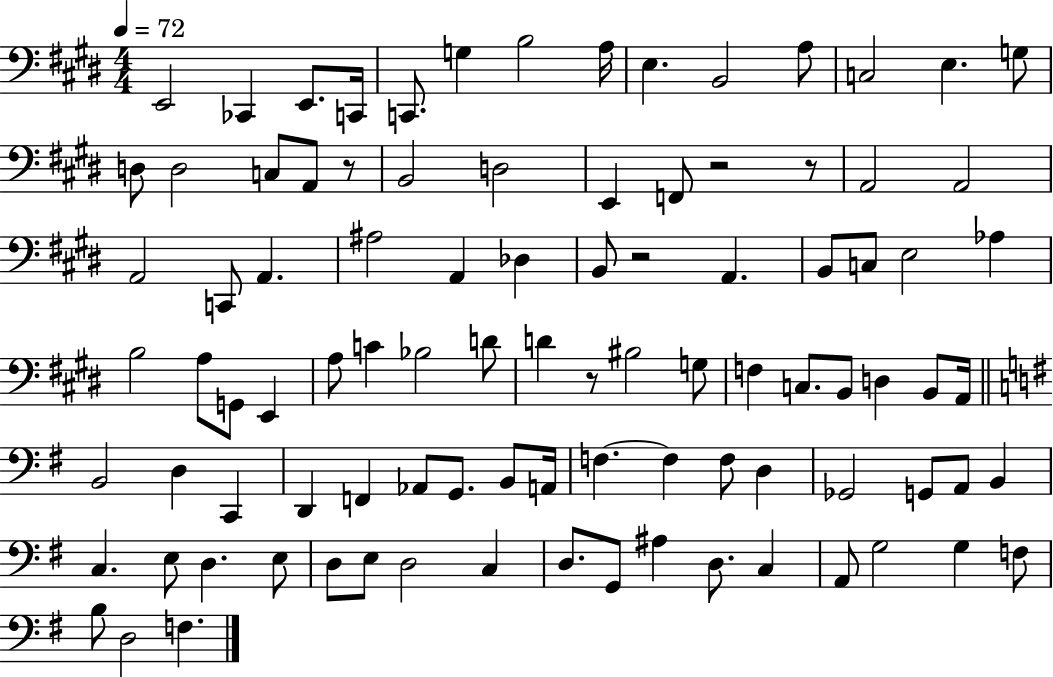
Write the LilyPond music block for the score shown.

{
  \clef bass
  \numericTimeSignature
  \time 4/4
  \key e \major
  \tempo 4 = 72
  e,2 ces,4 e,8. c,16 | c,8. g4 b2 a16 | e4. b,2 a8 | c2 e4. g8 | \break d8 d2 c8 a,8 r8 | b,2 d2 | e,4 f,8 r2 r8 | a,2 a,2 | \break a,2 c,8 a,4. | ais2 a,4 des4 | b,8 r2 a,4. | b,8 c8 e2 aes4 | \break b2 a8 g,8 e,4 | a8 c'4 bes2 d'8 | d'4 r8 bis2 g8 | f4 c8. b,8 d4 b,8 a,16 | \break \bar "||" \break \key g \major b,2 d4 c,4 | d,4 f,4 aes,8 g,8. b,8 a,16 | f4.~ f4 f8 d4 | ges,2 g,8 a,8 b,4 | \break c4. e8 d4. e8 | d8 e8 d2 c4 | d8. g,8 ais4 d8. c4 | a,8 g2 g4 f8 | \break b8 d2 f4. | \bar "|."
}